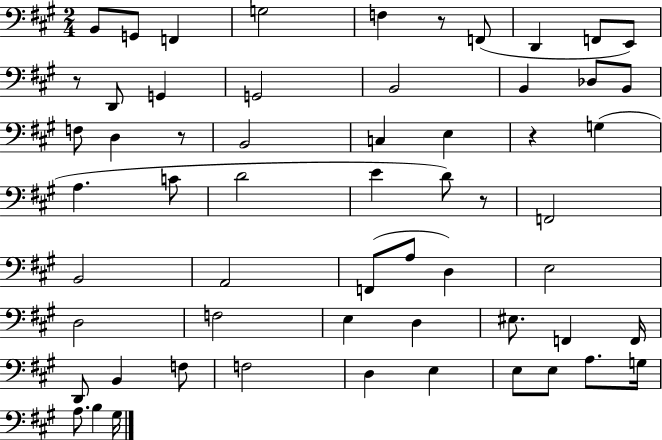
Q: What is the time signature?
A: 2/4